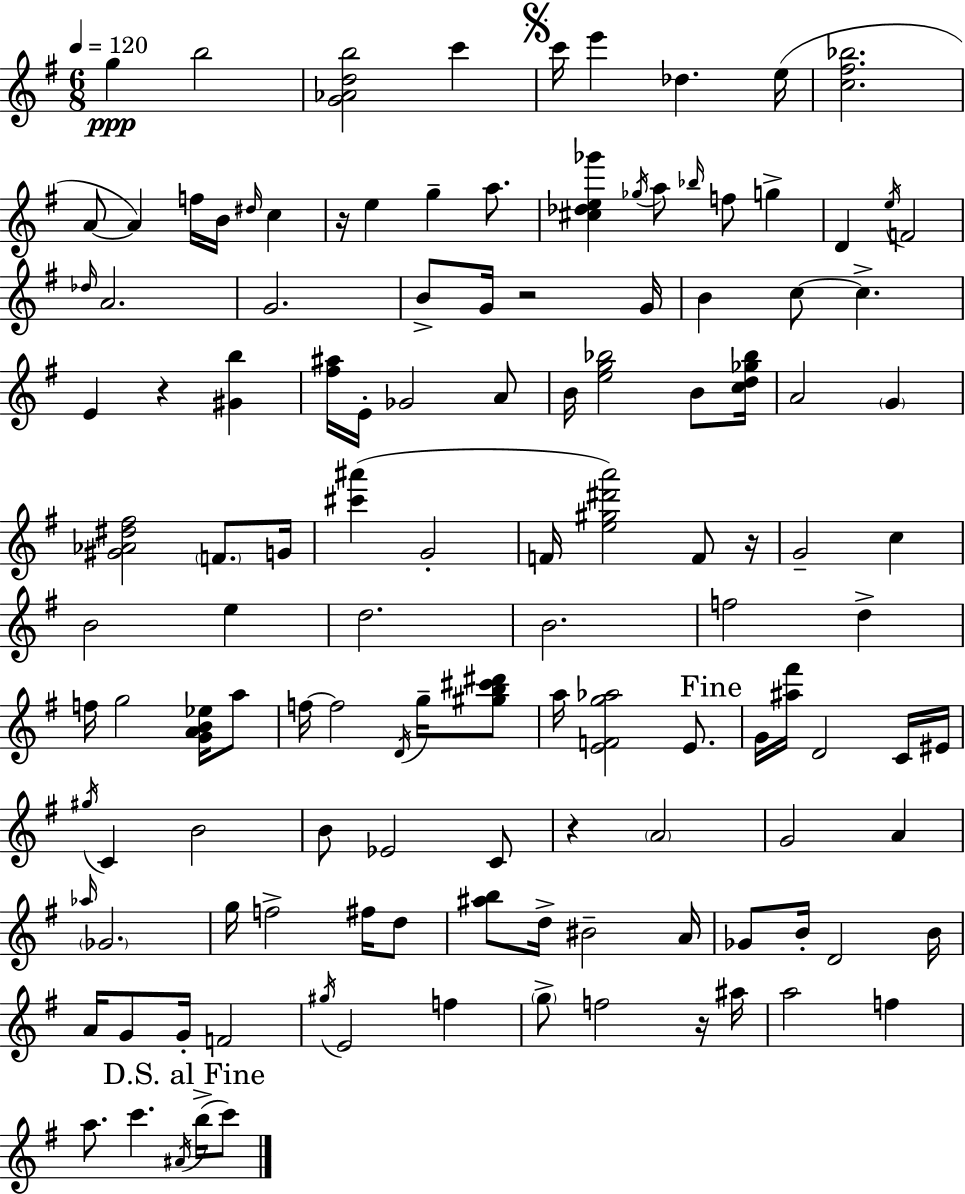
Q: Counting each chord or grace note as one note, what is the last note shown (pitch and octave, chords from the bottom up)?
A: C6